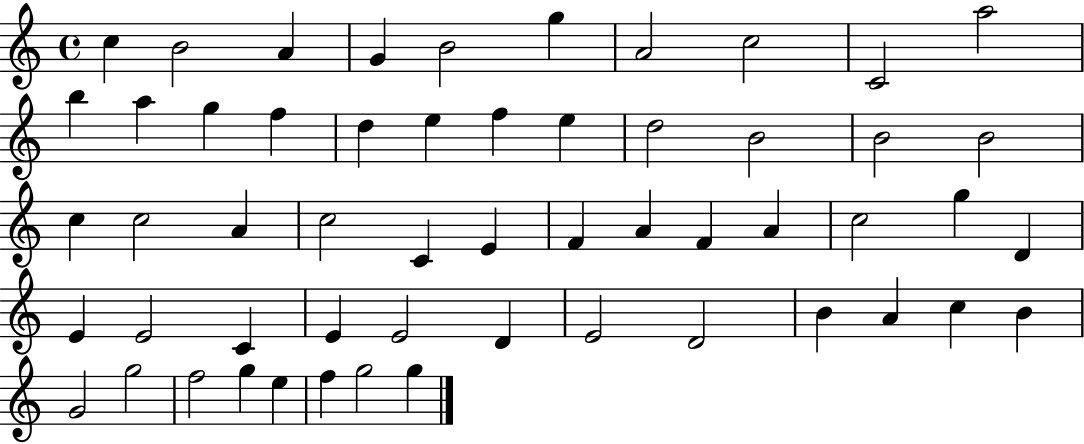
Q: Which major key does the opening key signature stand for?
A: C major